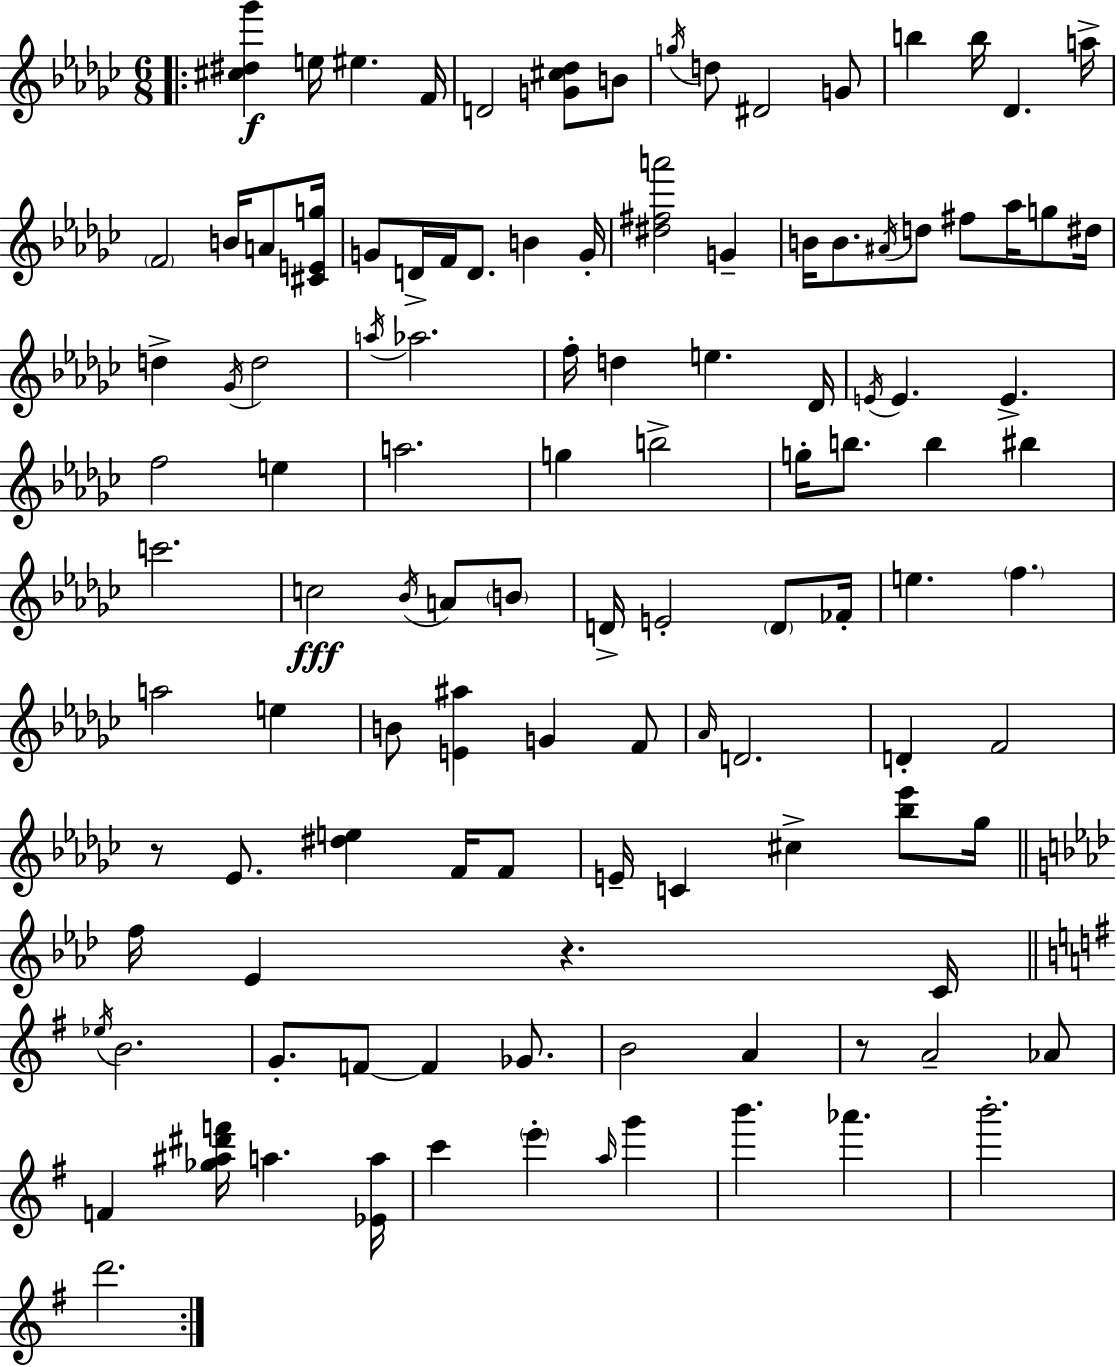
{
  \clef treble
  \numericTimeSignature
  \time 6/8
  \key ees \minor
  \repeat volta 2 { \bar ".|:" <cis'' dis'' ges'''>4\f e''16 eis''4. f'16 | d'2 <g' cis'' des''>8 b'8 | \acciaccatura { g''16 } d''8 dis'2 g'8 | b''4 b''16 des'4. a''16-> | \break \parenthesize f'2 b'16 a'8 <cis' e' g''>16 | g'8 d'16-> f'16 d'8. b'4 g'16-. | <dis'' fis'' a'''>2 g'4-- | b'16 b'8. \acciaccatura { ais'16 } d''8 fis''8 aes''16 g''8 dis''16 | \break d''4-> \acciaccatura { ges'16 } d''2 | \acciaccatura { a''16 } aes''2. | f''16-. d''4 e''4. des'16 | \acciaccatura { e'16 } e'4. e'4.-> | \break f''2 e''4 | a''2. | g''4 b''2-> | g''16-. b''8. b''4 bis''4 | \break c'''2. | c''2\fff \acciaccatura { bes'16 } a'8 \parenthesize b'8 | d'16-> e'2-. \parenthesize d'8 fes'16-. | e''4. \parenthesize f''4. | \break a''2 e''4 | b'8 <e' ais''>4 g'4 f'8 | \grace { aes'16 } d'2. | d'4-. f'2 | \break r8 ees'8. <dis'' e''>4 f'16 f'8 | e'16-- c'4 cis''4-> <bes'' ees'''>8 ges''16 | \bar "||" \break \key f \minor f''16 ees'4 r4. c'16 | \bar "||" \break \key g \major \acciaccatura { ees''16 } b'2. | g'8.-. f'8~ f'4 ges'8. | b'2 a'4 | r8 a'2-- aes'8 | \break f'4 <ges'' ais'' dis''' f'''>16 a''4. <ees' a''>16 | c'''4 \parenthesize e'''4-. \grace { a''16 } g'''4 | b'''4. aes'''4. | b'''2.-. | \break d'''2. | }
}